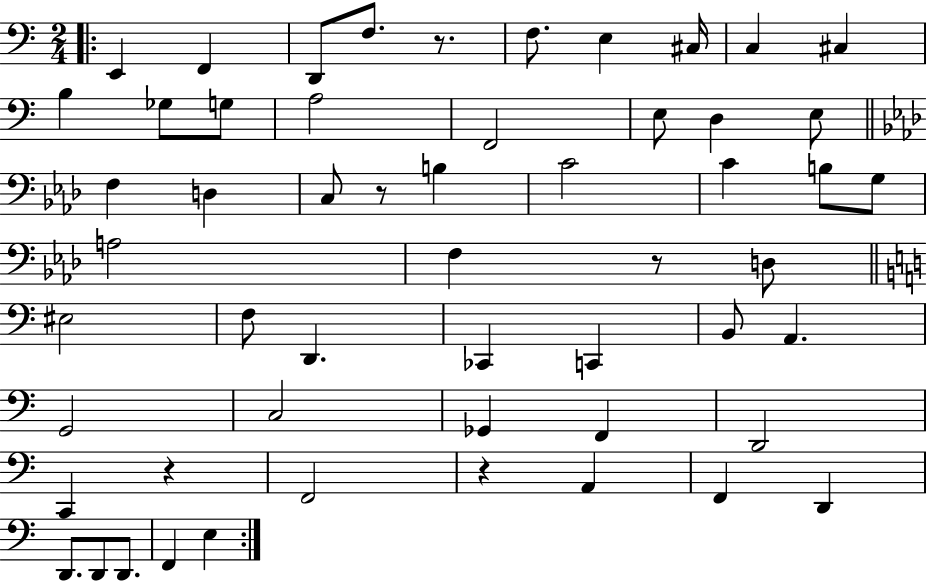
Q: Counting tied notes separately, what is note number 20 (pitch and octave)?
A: C3